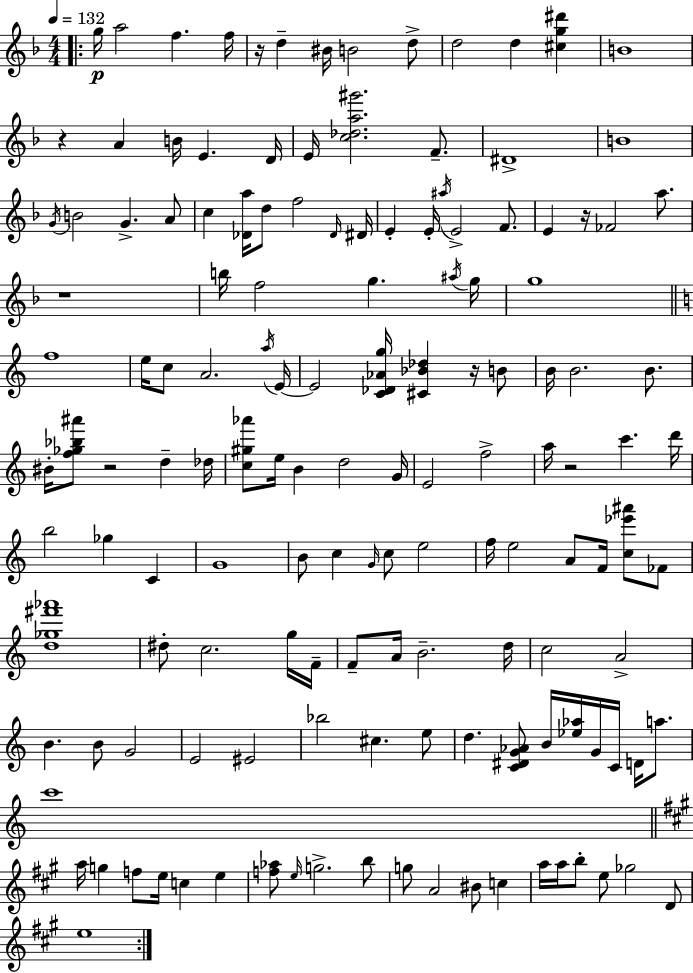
{
  \clef treble
  \numericTimeSignature
  \time 4/4
  \key f \major
  \tempo 4 = 132
  \repeat volta 2 { \bar ".|:" g''16\p a''2 f''4. f''16 | r16 d''4-- bis'16 b'2 d''8-> | d''2 d''4 <cis'' g'' dis'''>4 | b'1 | \break r4 a'4 b'16 e'4. d'16 | e'16 <c'' des'' a'' gis'''>2. f'8.-- | dis'1-> | b'1 | \break \acciaccatura { g'16 } b'2 g'4.-> a'8 | c''4 <des' a''>16 d''8 f''2 \grace { des'16 } dis'16 | e'4-. e'16-. \acciaccatura { ais''16 } e'2-> f'8. | e'4 r16 fes'2 a''8. | \break r1 | b''16 f''2 g''4. \acciaccatura { ais''16 } g''16 | g''1 | \bar "||" \break \key a \minor f''1 | e''16 c''8 a'2. \acciaccatura { a''16 } e'16~ | e'2 <c' des' aes' g''>16 <cis' bes' des''>4 r16 b'8 | b'16 b'2. b'8. | \break bis'16-. <f'' ges'' bes'' ais'''>8 r2 d''4-- des''16 | <c'' gis'' aes'''>8 e''16 b'4 d''2 g'16 | e'2 f''2-> | a''16 r2 c'''4. d'''16 | \break b''2 ges''4 c'4 | g'1 | b'8 c''4 \grace { g'16 } c''8 e''2 | f''16 e''2 a'8 f'16 <c'' ees''' ais'''>8 fes'8 | \break <d'' ges'' fis''' aes'''>1 | dis''8-. c''2. g''16 f'16-- | f'8-- a'16 b'2.-- d''16 | c''2 a'2-> | \break b'4. b'8 g'2 | e'2 eis'2 | bes''2 cis''4. e''8 | d''4. <c' dis' g' aes'>8 b'16 <ees'' aes''>16 g'16 c'16 d'16 a''8. | \break c'''1 | \bar "||" \break \key a \major a''16 g''4 f''8 e''16 c''4 e''4 | <f'' aes''>8 \grace { e''16 } g''2.-> b''8 | g''8 a'2 bis'8 c''4 | a''16 a''16 b''8-. e''8 ges''2 d'8 | \break e''1 | }
}